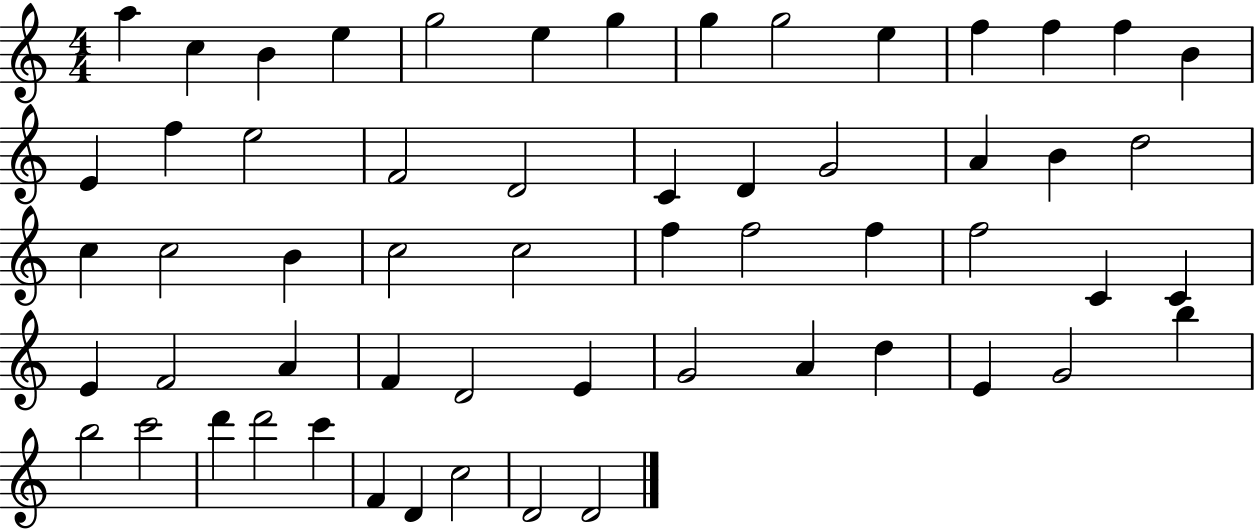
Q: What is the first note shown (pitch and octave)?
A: A5